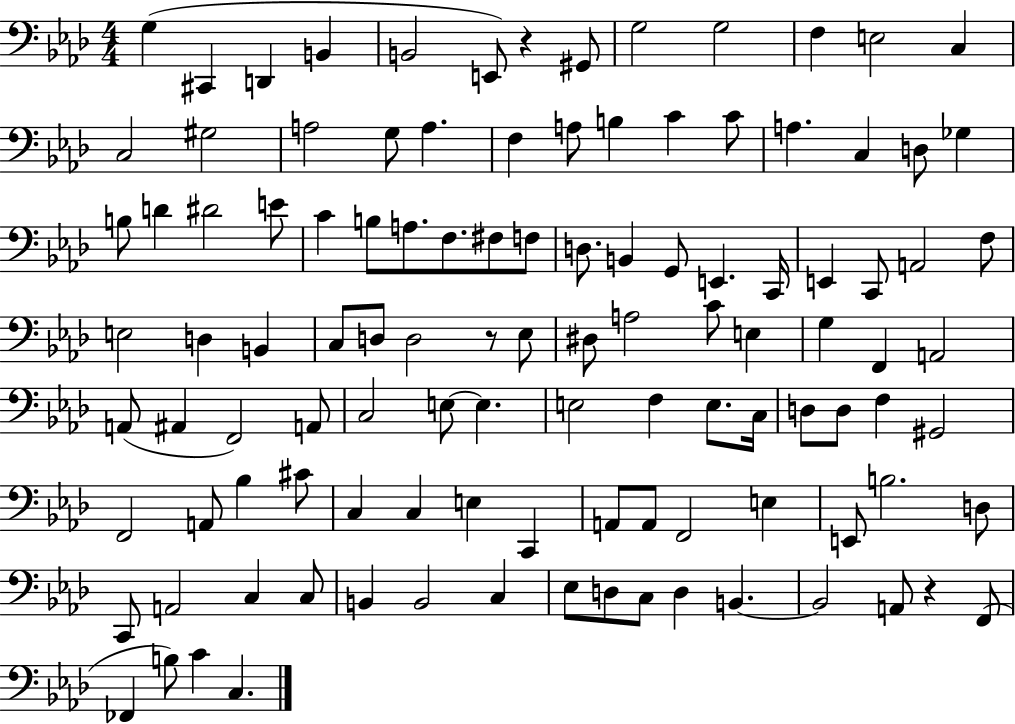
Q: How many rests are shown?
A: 3